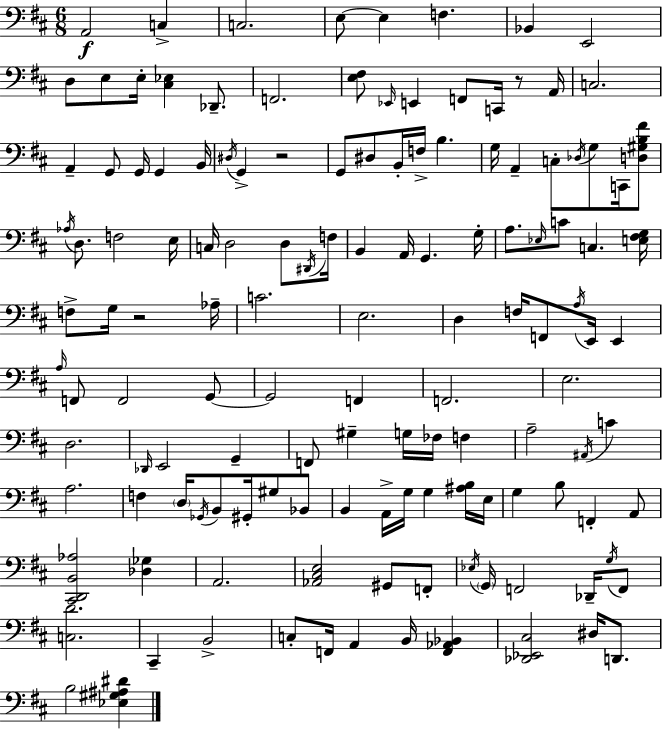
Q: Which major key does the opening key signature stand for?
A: D major